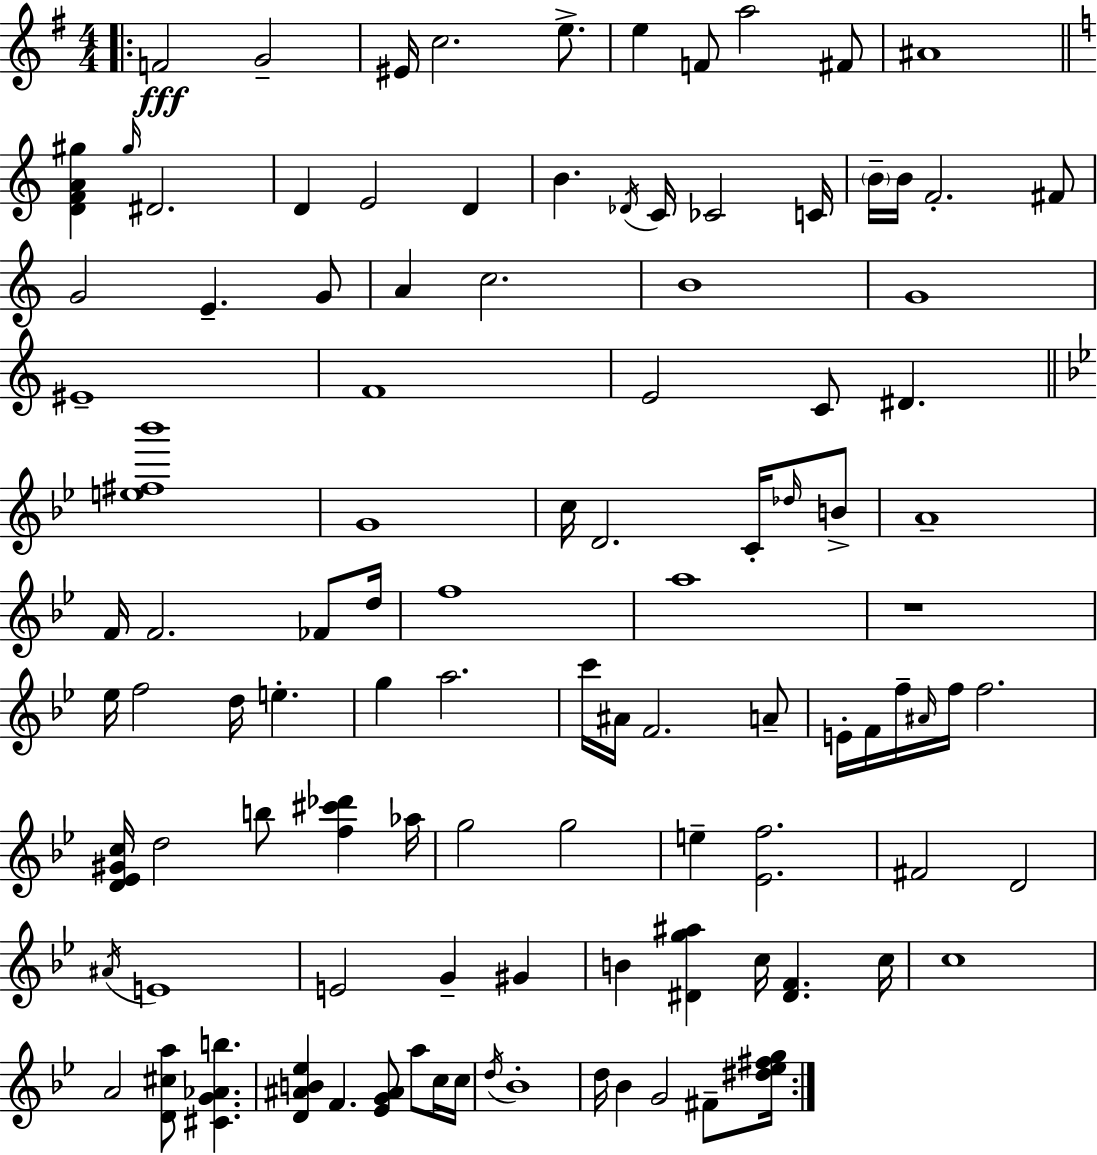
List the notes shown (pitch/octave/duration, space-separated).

F4/h G4/h E#4/s C5/h. E5/e. E5/q F4/e A5/h F#4/e A#4/w [D4,F4,A4,G#5]/q {G#5/s} D#4/h. D4/q E4/h D4/q B4/q. {Db4/s} C4/s Cb4/h C4/s B4/s B4/s F4/h. F#4/e G4/h E4/q. G4/e A4/q C5/h. B4/w G4/w E#4/w F4/w E4/h C4/e D#4/q. [E5,F#5,Bb6]/w G4/w C5/s D4/h. C4/s {Db5/s} B4/e A4/w F4/s F4/h. Fb4/e D5/s F5/w A5/w R/w Eb5/s F5/h D5/s E5/q. G5/q A5/h. C6/s A#4/s F4/h. A4/e E4/s F4/s F5/s {A#4/s} F5/s F5/h. [D4,Eb4,G#4,C5]/s D5/h B5/e [F5,C#6,Db6]/q Ab5/s G5/h G5/h E5/q [Eb4,F5]/h. F#4/h D4/h {A#4/s} E4/w E4/h G4/q G#4/q B4/q [D#4,G5,A#5]/q C5/s [D#4,F4]/q. C5/s C5/w A4/h [D4,C#5,A5]/e [C#4,G4,Ab4,B5]/q. [D4,A#4,B4,Eb5]/q F4/q. [Eb4,G4,A#4]/e A5/e C5/s C5/s {D5/s} Bb4/w D5/s Bb4/q G4/h F#4/e [D#5,Eb5,F#5,G5]/s